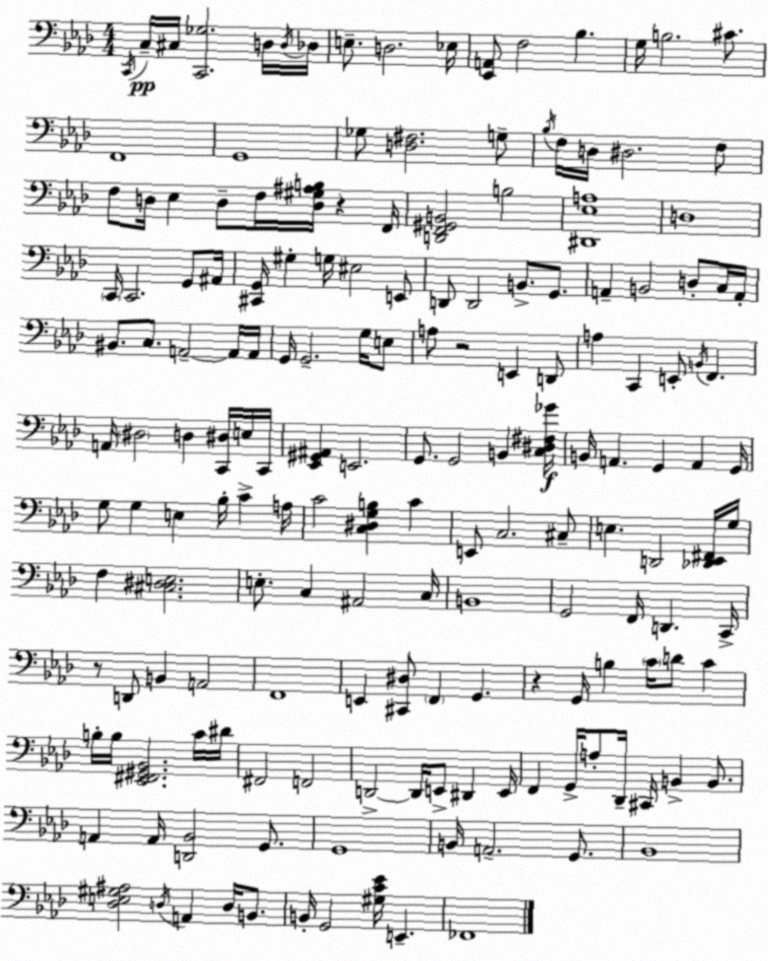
X:1
T:
M:4/4
L:1/8
K:Ab clef=bass
{/C,,/2} !pp!!tenuto!C,/2 ^C,/2 [=C,,_G,]6 =D,/2 {/=D,/2} _D,/2 | !tenuto!=E,3/2 =D,6 _E,/2 | [E,,=A,,] F,4 B,3 | G,/2 =B,6 ^C3/2 |
F,,8 | G,,8 | _G, [=D,^F,]6 !tenuto!=G, | {/B,/2} F,/2 =D,/2 ^D,6 F, |
F, =D,/2 E,2 !tenuto!=D, F,/2 [=D,^G,^A,=B,]/2 z2 F,,/2 | [=D,,F,,^G,,=B,,]4 =B,4 | [^D,,E,=A,]8 | =D,8 |
C,,/2 C,,6 G,, ^A,,/2 | [^C,,G,,]/2 .^G,2 =G,/2 ^E,4 =E,, | =D,, =D,,4 !accent!=B,,3/2 G,,3/2 | !tenuto!=A,,2 =B,,4 .=D, C,/2 .=A,,/2 |
^B,,3/2 C,3/2 !tenuto!=A,,4- =A,,/2 =A,,/2 | G,,/2 !tenuto!G,,6 G,/2 =E, | =A, z4 =E,,2 =D,, | =A,2 C,,2 .=E,, {/=B,,/2} F,,3 |
=A,,/2 ^D,4 =D,2 [C,,^D,]/2 =E,/2 C,,/2 | [E,,^G,,^A,,]2 =E,,6 | G,,3/2 G,,4 =B,,2 !f![C,^D,^F,_G]/2 | =B,,/2 =A,,3 G,,2 =A,,2 G,,/2 |
G, G,2 =E,2 .B,/2 !accent!C2 =A,/2 | C4 [C,^D,G,=B,]2 C2 | =E,, C,6 !tenuto!^C, | =E,3 =D,,4 [_D,,_E,,^F,,]/2 G,/2 |
F,2 [^C,^D,=E,]6 | .=E,3/2 C,2 ^A,,4 C,/2 | =B,,8 | G,,4 F,,/2 =D,,3 !accent!C,,/2 |
z =D,, =B,,2 =A,,4 | F,,8 | =E,,2 [^C,,^D,] F,,2 G,,3 | z2 G,,/2 =B,2 C/2 =D C2 |
.=B,/2 =B,/2 [E,,^F,,^G,,_B,,]6 C/2 ^D/2 | ^F,,4 =F,,4 | !accent!=D,,4- =D,,/2 !accent!=E,, ^D,,2 =E,,/2 | F,,2 !accent!G,,/2 .=A, !tenuto!D,,/2 ^C,,/2 !accent!=B,,2 =B,,3/2 |
=A,,2 =A,,/2 [=D,,B,,]4 G,,3/2 | G,,8 | =B,,/2 !tenuto!=A,,6 G,,3/2 | B,,8 |
[D,=E,^G,^A,]4 {/=D,/2} =A,,2 =D,/2 =B,,3/2 | .=B,,/2 G,,4 [^G,CE]/2 !tenuto!=E,,3 | _F,,8 |]